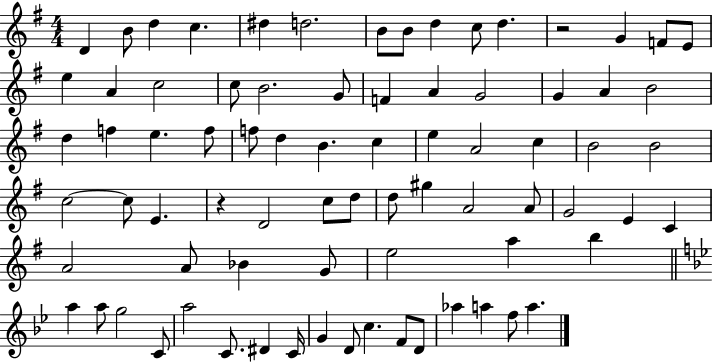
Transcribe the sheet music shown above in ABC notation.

X:1
T:
M:4/4
L:1/8
K:G
D2 B d2 c3 | ^d2 =d6 | B B d2 c d3 | z4 G2 =F E |
e2 A2 c4 | c B6 G | =F2 A2 G4 | G2 A2 B4 |
d2 =f2 e3 =f | =f d2 B3 c2 | e2 A4 c2 | B4 B4 |
c4- c E3 | z2 D4 c d | d ^g2 A4 A | G4 E2 C2 |
A4 A _B2 G | e4 a2 b2 ||
K:Bb
a2 a g4 C | a4 C3/2 ^D2 C/2 | G2 D c3 F D | _a2 =a2 f =a3 |]